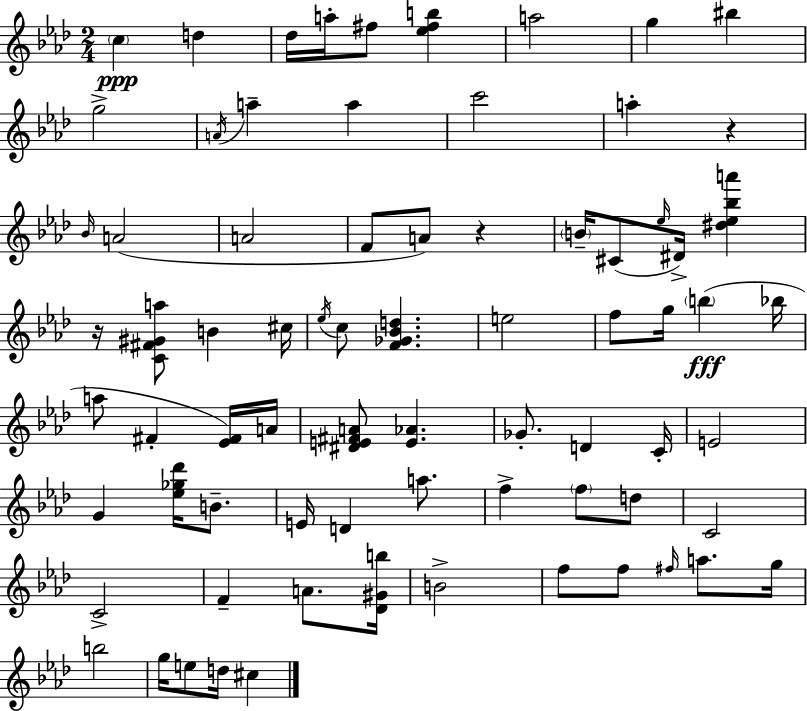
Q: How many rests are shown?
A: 3